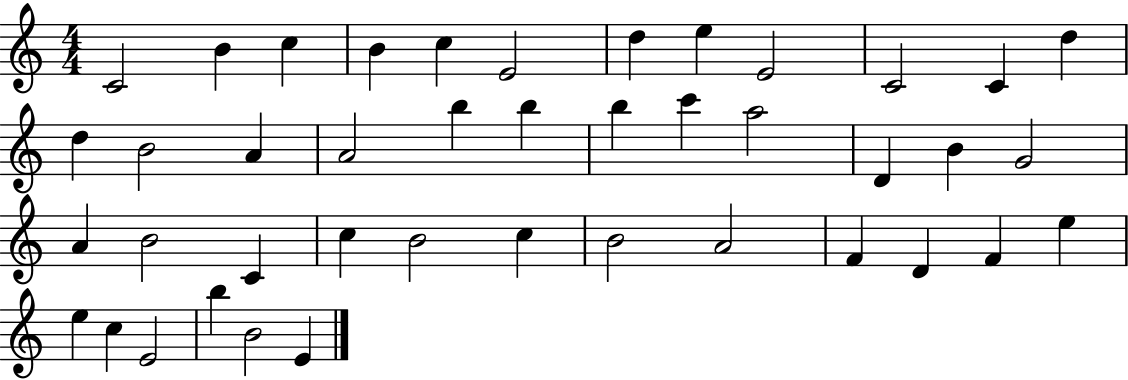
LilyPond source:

{
  \clef treble
  \numericTimeSignature
  \time 4/4
  \key c \major
  c'2 b'4 c''4 | b'4 c''4 e'2 | d''4 e''4 e'2 | c'2 c'4 d''4 | \break d''4 b'2 a'4 | a'2 b''4 b''4 | b''4 c'''4 a''2 | d'4 b'4 g'2 | \break a'4 b'2 c'4 | c''4 b'2 c''4 | b'2 a'2 | f'4 d'4 f'4 e''4 | \break e''4 c''4 e'2 | b''4 b'2 e'4 | \bar "|."
}